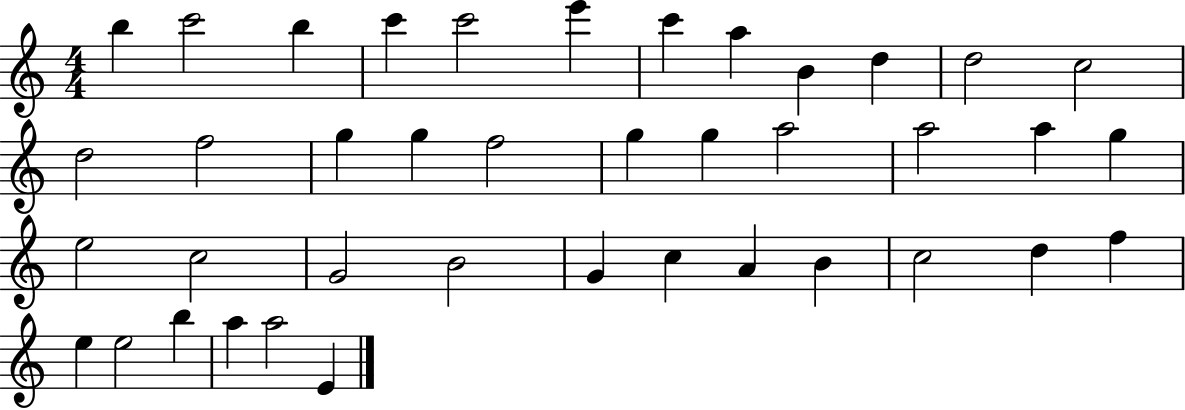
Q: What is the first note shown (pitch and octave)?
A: B5